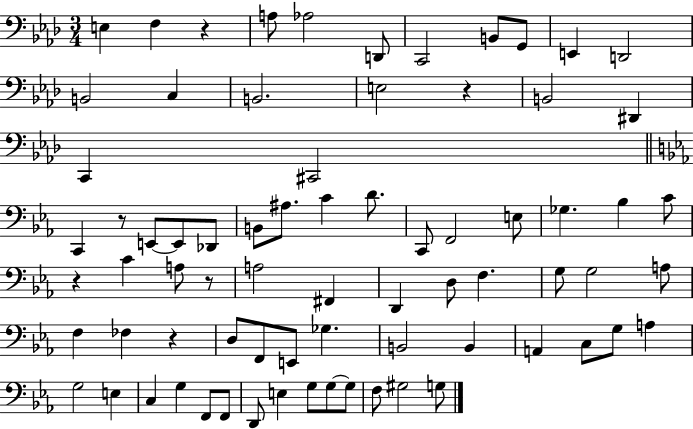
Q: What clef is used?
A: bass